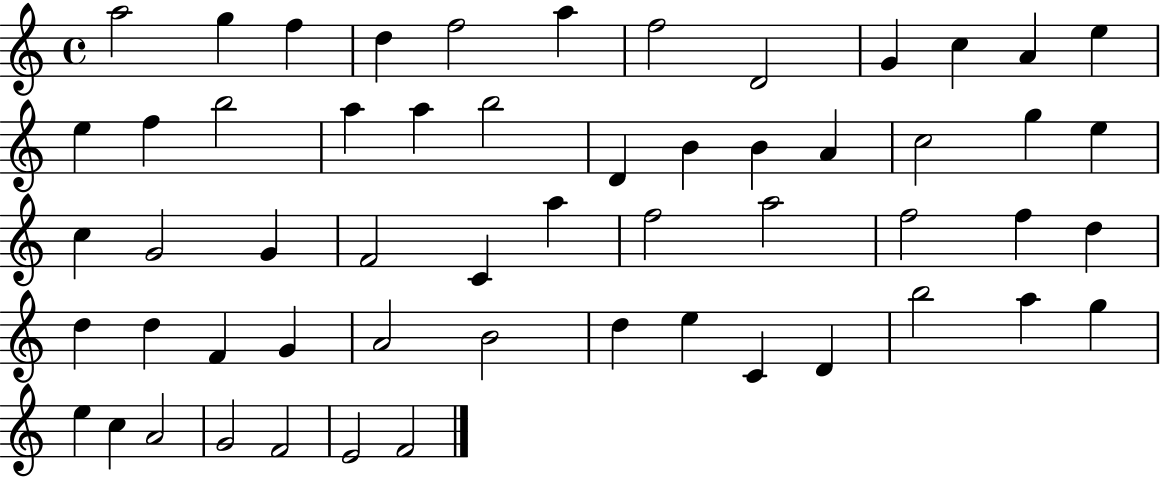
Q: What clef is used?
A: treble